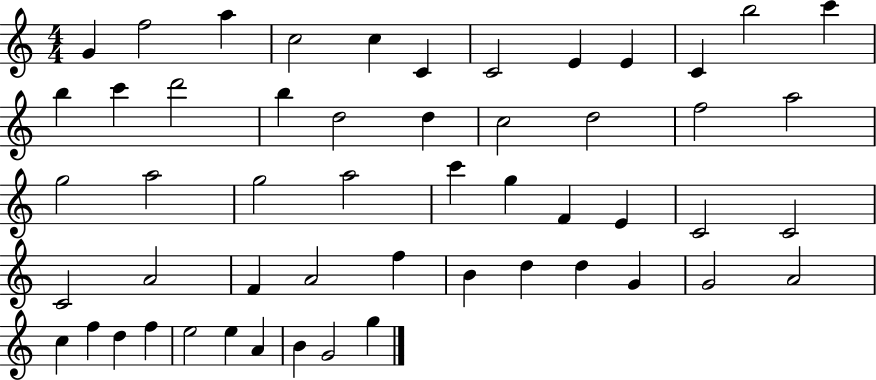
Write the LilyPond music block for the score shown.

{
  \clef treble
  \numericTimeSignature
  \time 4/4
  \key c \major
  g'4 f''2 a''4 | c''2 c''4 c'4 | c'2 e'4 e'4 | c'4 b''2 c'''4 | \break b''4 c'''4 d'''2 | b''4 d''2 d''4 | c''2 d''2 | f''2 a''2 | \break g''2 a''2 | g''2 a''2 | c'''4 g''4 f'4 e'4 | c'2 c'2 | \break c'2 a'2 | f'4 a'2 f''4 | b'4 d''4 d''4 g'4 | g'2 a'2 | \break c''4 f''4 d''4 f''4 | e''2 e''4 a'4 | b'4 g'2 g''4 | \bar "|."
}